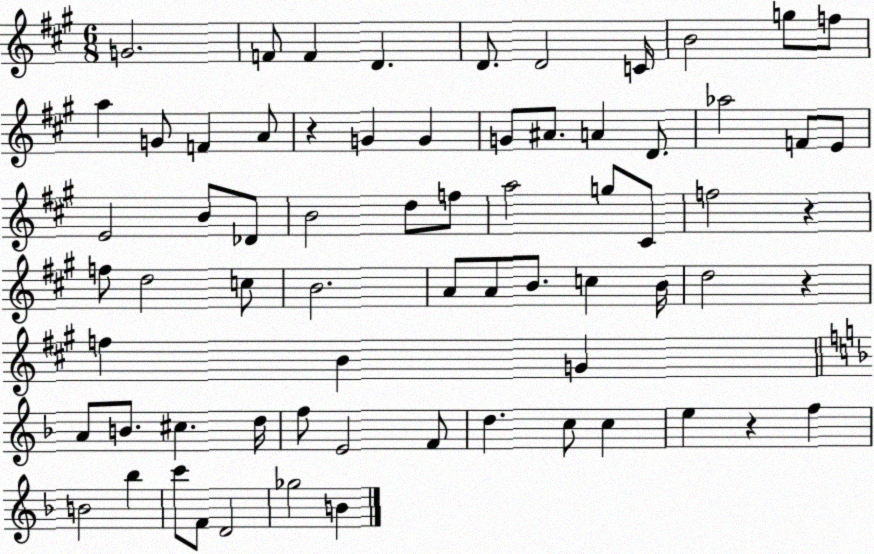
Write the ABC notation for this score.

X:1
T:
M:6/8
L:1/8
K:A
=G6 | =F =F2 D3 | D3/2 D4 =C/2 | B4 =g =f |
a2 =G =F2 A | z2 =G2 =G2 | =G ^A3/2 =A2 D3/2 | _a4 =F E |
E4 B _D | B4 d =f | a4 =g C | =f4 z2 |
=f d4 =c | B6 | A A B3/2 =c2 B/2 | d4 z2 |
=f2 B2 =G2 ||
K:Dm
A =B3/2 ^c3 d/2 | f E4 F | d3 c c2 | e2 z2 f2 |
=B4 _b2 | c' F D4 | _g4 =B2 |]